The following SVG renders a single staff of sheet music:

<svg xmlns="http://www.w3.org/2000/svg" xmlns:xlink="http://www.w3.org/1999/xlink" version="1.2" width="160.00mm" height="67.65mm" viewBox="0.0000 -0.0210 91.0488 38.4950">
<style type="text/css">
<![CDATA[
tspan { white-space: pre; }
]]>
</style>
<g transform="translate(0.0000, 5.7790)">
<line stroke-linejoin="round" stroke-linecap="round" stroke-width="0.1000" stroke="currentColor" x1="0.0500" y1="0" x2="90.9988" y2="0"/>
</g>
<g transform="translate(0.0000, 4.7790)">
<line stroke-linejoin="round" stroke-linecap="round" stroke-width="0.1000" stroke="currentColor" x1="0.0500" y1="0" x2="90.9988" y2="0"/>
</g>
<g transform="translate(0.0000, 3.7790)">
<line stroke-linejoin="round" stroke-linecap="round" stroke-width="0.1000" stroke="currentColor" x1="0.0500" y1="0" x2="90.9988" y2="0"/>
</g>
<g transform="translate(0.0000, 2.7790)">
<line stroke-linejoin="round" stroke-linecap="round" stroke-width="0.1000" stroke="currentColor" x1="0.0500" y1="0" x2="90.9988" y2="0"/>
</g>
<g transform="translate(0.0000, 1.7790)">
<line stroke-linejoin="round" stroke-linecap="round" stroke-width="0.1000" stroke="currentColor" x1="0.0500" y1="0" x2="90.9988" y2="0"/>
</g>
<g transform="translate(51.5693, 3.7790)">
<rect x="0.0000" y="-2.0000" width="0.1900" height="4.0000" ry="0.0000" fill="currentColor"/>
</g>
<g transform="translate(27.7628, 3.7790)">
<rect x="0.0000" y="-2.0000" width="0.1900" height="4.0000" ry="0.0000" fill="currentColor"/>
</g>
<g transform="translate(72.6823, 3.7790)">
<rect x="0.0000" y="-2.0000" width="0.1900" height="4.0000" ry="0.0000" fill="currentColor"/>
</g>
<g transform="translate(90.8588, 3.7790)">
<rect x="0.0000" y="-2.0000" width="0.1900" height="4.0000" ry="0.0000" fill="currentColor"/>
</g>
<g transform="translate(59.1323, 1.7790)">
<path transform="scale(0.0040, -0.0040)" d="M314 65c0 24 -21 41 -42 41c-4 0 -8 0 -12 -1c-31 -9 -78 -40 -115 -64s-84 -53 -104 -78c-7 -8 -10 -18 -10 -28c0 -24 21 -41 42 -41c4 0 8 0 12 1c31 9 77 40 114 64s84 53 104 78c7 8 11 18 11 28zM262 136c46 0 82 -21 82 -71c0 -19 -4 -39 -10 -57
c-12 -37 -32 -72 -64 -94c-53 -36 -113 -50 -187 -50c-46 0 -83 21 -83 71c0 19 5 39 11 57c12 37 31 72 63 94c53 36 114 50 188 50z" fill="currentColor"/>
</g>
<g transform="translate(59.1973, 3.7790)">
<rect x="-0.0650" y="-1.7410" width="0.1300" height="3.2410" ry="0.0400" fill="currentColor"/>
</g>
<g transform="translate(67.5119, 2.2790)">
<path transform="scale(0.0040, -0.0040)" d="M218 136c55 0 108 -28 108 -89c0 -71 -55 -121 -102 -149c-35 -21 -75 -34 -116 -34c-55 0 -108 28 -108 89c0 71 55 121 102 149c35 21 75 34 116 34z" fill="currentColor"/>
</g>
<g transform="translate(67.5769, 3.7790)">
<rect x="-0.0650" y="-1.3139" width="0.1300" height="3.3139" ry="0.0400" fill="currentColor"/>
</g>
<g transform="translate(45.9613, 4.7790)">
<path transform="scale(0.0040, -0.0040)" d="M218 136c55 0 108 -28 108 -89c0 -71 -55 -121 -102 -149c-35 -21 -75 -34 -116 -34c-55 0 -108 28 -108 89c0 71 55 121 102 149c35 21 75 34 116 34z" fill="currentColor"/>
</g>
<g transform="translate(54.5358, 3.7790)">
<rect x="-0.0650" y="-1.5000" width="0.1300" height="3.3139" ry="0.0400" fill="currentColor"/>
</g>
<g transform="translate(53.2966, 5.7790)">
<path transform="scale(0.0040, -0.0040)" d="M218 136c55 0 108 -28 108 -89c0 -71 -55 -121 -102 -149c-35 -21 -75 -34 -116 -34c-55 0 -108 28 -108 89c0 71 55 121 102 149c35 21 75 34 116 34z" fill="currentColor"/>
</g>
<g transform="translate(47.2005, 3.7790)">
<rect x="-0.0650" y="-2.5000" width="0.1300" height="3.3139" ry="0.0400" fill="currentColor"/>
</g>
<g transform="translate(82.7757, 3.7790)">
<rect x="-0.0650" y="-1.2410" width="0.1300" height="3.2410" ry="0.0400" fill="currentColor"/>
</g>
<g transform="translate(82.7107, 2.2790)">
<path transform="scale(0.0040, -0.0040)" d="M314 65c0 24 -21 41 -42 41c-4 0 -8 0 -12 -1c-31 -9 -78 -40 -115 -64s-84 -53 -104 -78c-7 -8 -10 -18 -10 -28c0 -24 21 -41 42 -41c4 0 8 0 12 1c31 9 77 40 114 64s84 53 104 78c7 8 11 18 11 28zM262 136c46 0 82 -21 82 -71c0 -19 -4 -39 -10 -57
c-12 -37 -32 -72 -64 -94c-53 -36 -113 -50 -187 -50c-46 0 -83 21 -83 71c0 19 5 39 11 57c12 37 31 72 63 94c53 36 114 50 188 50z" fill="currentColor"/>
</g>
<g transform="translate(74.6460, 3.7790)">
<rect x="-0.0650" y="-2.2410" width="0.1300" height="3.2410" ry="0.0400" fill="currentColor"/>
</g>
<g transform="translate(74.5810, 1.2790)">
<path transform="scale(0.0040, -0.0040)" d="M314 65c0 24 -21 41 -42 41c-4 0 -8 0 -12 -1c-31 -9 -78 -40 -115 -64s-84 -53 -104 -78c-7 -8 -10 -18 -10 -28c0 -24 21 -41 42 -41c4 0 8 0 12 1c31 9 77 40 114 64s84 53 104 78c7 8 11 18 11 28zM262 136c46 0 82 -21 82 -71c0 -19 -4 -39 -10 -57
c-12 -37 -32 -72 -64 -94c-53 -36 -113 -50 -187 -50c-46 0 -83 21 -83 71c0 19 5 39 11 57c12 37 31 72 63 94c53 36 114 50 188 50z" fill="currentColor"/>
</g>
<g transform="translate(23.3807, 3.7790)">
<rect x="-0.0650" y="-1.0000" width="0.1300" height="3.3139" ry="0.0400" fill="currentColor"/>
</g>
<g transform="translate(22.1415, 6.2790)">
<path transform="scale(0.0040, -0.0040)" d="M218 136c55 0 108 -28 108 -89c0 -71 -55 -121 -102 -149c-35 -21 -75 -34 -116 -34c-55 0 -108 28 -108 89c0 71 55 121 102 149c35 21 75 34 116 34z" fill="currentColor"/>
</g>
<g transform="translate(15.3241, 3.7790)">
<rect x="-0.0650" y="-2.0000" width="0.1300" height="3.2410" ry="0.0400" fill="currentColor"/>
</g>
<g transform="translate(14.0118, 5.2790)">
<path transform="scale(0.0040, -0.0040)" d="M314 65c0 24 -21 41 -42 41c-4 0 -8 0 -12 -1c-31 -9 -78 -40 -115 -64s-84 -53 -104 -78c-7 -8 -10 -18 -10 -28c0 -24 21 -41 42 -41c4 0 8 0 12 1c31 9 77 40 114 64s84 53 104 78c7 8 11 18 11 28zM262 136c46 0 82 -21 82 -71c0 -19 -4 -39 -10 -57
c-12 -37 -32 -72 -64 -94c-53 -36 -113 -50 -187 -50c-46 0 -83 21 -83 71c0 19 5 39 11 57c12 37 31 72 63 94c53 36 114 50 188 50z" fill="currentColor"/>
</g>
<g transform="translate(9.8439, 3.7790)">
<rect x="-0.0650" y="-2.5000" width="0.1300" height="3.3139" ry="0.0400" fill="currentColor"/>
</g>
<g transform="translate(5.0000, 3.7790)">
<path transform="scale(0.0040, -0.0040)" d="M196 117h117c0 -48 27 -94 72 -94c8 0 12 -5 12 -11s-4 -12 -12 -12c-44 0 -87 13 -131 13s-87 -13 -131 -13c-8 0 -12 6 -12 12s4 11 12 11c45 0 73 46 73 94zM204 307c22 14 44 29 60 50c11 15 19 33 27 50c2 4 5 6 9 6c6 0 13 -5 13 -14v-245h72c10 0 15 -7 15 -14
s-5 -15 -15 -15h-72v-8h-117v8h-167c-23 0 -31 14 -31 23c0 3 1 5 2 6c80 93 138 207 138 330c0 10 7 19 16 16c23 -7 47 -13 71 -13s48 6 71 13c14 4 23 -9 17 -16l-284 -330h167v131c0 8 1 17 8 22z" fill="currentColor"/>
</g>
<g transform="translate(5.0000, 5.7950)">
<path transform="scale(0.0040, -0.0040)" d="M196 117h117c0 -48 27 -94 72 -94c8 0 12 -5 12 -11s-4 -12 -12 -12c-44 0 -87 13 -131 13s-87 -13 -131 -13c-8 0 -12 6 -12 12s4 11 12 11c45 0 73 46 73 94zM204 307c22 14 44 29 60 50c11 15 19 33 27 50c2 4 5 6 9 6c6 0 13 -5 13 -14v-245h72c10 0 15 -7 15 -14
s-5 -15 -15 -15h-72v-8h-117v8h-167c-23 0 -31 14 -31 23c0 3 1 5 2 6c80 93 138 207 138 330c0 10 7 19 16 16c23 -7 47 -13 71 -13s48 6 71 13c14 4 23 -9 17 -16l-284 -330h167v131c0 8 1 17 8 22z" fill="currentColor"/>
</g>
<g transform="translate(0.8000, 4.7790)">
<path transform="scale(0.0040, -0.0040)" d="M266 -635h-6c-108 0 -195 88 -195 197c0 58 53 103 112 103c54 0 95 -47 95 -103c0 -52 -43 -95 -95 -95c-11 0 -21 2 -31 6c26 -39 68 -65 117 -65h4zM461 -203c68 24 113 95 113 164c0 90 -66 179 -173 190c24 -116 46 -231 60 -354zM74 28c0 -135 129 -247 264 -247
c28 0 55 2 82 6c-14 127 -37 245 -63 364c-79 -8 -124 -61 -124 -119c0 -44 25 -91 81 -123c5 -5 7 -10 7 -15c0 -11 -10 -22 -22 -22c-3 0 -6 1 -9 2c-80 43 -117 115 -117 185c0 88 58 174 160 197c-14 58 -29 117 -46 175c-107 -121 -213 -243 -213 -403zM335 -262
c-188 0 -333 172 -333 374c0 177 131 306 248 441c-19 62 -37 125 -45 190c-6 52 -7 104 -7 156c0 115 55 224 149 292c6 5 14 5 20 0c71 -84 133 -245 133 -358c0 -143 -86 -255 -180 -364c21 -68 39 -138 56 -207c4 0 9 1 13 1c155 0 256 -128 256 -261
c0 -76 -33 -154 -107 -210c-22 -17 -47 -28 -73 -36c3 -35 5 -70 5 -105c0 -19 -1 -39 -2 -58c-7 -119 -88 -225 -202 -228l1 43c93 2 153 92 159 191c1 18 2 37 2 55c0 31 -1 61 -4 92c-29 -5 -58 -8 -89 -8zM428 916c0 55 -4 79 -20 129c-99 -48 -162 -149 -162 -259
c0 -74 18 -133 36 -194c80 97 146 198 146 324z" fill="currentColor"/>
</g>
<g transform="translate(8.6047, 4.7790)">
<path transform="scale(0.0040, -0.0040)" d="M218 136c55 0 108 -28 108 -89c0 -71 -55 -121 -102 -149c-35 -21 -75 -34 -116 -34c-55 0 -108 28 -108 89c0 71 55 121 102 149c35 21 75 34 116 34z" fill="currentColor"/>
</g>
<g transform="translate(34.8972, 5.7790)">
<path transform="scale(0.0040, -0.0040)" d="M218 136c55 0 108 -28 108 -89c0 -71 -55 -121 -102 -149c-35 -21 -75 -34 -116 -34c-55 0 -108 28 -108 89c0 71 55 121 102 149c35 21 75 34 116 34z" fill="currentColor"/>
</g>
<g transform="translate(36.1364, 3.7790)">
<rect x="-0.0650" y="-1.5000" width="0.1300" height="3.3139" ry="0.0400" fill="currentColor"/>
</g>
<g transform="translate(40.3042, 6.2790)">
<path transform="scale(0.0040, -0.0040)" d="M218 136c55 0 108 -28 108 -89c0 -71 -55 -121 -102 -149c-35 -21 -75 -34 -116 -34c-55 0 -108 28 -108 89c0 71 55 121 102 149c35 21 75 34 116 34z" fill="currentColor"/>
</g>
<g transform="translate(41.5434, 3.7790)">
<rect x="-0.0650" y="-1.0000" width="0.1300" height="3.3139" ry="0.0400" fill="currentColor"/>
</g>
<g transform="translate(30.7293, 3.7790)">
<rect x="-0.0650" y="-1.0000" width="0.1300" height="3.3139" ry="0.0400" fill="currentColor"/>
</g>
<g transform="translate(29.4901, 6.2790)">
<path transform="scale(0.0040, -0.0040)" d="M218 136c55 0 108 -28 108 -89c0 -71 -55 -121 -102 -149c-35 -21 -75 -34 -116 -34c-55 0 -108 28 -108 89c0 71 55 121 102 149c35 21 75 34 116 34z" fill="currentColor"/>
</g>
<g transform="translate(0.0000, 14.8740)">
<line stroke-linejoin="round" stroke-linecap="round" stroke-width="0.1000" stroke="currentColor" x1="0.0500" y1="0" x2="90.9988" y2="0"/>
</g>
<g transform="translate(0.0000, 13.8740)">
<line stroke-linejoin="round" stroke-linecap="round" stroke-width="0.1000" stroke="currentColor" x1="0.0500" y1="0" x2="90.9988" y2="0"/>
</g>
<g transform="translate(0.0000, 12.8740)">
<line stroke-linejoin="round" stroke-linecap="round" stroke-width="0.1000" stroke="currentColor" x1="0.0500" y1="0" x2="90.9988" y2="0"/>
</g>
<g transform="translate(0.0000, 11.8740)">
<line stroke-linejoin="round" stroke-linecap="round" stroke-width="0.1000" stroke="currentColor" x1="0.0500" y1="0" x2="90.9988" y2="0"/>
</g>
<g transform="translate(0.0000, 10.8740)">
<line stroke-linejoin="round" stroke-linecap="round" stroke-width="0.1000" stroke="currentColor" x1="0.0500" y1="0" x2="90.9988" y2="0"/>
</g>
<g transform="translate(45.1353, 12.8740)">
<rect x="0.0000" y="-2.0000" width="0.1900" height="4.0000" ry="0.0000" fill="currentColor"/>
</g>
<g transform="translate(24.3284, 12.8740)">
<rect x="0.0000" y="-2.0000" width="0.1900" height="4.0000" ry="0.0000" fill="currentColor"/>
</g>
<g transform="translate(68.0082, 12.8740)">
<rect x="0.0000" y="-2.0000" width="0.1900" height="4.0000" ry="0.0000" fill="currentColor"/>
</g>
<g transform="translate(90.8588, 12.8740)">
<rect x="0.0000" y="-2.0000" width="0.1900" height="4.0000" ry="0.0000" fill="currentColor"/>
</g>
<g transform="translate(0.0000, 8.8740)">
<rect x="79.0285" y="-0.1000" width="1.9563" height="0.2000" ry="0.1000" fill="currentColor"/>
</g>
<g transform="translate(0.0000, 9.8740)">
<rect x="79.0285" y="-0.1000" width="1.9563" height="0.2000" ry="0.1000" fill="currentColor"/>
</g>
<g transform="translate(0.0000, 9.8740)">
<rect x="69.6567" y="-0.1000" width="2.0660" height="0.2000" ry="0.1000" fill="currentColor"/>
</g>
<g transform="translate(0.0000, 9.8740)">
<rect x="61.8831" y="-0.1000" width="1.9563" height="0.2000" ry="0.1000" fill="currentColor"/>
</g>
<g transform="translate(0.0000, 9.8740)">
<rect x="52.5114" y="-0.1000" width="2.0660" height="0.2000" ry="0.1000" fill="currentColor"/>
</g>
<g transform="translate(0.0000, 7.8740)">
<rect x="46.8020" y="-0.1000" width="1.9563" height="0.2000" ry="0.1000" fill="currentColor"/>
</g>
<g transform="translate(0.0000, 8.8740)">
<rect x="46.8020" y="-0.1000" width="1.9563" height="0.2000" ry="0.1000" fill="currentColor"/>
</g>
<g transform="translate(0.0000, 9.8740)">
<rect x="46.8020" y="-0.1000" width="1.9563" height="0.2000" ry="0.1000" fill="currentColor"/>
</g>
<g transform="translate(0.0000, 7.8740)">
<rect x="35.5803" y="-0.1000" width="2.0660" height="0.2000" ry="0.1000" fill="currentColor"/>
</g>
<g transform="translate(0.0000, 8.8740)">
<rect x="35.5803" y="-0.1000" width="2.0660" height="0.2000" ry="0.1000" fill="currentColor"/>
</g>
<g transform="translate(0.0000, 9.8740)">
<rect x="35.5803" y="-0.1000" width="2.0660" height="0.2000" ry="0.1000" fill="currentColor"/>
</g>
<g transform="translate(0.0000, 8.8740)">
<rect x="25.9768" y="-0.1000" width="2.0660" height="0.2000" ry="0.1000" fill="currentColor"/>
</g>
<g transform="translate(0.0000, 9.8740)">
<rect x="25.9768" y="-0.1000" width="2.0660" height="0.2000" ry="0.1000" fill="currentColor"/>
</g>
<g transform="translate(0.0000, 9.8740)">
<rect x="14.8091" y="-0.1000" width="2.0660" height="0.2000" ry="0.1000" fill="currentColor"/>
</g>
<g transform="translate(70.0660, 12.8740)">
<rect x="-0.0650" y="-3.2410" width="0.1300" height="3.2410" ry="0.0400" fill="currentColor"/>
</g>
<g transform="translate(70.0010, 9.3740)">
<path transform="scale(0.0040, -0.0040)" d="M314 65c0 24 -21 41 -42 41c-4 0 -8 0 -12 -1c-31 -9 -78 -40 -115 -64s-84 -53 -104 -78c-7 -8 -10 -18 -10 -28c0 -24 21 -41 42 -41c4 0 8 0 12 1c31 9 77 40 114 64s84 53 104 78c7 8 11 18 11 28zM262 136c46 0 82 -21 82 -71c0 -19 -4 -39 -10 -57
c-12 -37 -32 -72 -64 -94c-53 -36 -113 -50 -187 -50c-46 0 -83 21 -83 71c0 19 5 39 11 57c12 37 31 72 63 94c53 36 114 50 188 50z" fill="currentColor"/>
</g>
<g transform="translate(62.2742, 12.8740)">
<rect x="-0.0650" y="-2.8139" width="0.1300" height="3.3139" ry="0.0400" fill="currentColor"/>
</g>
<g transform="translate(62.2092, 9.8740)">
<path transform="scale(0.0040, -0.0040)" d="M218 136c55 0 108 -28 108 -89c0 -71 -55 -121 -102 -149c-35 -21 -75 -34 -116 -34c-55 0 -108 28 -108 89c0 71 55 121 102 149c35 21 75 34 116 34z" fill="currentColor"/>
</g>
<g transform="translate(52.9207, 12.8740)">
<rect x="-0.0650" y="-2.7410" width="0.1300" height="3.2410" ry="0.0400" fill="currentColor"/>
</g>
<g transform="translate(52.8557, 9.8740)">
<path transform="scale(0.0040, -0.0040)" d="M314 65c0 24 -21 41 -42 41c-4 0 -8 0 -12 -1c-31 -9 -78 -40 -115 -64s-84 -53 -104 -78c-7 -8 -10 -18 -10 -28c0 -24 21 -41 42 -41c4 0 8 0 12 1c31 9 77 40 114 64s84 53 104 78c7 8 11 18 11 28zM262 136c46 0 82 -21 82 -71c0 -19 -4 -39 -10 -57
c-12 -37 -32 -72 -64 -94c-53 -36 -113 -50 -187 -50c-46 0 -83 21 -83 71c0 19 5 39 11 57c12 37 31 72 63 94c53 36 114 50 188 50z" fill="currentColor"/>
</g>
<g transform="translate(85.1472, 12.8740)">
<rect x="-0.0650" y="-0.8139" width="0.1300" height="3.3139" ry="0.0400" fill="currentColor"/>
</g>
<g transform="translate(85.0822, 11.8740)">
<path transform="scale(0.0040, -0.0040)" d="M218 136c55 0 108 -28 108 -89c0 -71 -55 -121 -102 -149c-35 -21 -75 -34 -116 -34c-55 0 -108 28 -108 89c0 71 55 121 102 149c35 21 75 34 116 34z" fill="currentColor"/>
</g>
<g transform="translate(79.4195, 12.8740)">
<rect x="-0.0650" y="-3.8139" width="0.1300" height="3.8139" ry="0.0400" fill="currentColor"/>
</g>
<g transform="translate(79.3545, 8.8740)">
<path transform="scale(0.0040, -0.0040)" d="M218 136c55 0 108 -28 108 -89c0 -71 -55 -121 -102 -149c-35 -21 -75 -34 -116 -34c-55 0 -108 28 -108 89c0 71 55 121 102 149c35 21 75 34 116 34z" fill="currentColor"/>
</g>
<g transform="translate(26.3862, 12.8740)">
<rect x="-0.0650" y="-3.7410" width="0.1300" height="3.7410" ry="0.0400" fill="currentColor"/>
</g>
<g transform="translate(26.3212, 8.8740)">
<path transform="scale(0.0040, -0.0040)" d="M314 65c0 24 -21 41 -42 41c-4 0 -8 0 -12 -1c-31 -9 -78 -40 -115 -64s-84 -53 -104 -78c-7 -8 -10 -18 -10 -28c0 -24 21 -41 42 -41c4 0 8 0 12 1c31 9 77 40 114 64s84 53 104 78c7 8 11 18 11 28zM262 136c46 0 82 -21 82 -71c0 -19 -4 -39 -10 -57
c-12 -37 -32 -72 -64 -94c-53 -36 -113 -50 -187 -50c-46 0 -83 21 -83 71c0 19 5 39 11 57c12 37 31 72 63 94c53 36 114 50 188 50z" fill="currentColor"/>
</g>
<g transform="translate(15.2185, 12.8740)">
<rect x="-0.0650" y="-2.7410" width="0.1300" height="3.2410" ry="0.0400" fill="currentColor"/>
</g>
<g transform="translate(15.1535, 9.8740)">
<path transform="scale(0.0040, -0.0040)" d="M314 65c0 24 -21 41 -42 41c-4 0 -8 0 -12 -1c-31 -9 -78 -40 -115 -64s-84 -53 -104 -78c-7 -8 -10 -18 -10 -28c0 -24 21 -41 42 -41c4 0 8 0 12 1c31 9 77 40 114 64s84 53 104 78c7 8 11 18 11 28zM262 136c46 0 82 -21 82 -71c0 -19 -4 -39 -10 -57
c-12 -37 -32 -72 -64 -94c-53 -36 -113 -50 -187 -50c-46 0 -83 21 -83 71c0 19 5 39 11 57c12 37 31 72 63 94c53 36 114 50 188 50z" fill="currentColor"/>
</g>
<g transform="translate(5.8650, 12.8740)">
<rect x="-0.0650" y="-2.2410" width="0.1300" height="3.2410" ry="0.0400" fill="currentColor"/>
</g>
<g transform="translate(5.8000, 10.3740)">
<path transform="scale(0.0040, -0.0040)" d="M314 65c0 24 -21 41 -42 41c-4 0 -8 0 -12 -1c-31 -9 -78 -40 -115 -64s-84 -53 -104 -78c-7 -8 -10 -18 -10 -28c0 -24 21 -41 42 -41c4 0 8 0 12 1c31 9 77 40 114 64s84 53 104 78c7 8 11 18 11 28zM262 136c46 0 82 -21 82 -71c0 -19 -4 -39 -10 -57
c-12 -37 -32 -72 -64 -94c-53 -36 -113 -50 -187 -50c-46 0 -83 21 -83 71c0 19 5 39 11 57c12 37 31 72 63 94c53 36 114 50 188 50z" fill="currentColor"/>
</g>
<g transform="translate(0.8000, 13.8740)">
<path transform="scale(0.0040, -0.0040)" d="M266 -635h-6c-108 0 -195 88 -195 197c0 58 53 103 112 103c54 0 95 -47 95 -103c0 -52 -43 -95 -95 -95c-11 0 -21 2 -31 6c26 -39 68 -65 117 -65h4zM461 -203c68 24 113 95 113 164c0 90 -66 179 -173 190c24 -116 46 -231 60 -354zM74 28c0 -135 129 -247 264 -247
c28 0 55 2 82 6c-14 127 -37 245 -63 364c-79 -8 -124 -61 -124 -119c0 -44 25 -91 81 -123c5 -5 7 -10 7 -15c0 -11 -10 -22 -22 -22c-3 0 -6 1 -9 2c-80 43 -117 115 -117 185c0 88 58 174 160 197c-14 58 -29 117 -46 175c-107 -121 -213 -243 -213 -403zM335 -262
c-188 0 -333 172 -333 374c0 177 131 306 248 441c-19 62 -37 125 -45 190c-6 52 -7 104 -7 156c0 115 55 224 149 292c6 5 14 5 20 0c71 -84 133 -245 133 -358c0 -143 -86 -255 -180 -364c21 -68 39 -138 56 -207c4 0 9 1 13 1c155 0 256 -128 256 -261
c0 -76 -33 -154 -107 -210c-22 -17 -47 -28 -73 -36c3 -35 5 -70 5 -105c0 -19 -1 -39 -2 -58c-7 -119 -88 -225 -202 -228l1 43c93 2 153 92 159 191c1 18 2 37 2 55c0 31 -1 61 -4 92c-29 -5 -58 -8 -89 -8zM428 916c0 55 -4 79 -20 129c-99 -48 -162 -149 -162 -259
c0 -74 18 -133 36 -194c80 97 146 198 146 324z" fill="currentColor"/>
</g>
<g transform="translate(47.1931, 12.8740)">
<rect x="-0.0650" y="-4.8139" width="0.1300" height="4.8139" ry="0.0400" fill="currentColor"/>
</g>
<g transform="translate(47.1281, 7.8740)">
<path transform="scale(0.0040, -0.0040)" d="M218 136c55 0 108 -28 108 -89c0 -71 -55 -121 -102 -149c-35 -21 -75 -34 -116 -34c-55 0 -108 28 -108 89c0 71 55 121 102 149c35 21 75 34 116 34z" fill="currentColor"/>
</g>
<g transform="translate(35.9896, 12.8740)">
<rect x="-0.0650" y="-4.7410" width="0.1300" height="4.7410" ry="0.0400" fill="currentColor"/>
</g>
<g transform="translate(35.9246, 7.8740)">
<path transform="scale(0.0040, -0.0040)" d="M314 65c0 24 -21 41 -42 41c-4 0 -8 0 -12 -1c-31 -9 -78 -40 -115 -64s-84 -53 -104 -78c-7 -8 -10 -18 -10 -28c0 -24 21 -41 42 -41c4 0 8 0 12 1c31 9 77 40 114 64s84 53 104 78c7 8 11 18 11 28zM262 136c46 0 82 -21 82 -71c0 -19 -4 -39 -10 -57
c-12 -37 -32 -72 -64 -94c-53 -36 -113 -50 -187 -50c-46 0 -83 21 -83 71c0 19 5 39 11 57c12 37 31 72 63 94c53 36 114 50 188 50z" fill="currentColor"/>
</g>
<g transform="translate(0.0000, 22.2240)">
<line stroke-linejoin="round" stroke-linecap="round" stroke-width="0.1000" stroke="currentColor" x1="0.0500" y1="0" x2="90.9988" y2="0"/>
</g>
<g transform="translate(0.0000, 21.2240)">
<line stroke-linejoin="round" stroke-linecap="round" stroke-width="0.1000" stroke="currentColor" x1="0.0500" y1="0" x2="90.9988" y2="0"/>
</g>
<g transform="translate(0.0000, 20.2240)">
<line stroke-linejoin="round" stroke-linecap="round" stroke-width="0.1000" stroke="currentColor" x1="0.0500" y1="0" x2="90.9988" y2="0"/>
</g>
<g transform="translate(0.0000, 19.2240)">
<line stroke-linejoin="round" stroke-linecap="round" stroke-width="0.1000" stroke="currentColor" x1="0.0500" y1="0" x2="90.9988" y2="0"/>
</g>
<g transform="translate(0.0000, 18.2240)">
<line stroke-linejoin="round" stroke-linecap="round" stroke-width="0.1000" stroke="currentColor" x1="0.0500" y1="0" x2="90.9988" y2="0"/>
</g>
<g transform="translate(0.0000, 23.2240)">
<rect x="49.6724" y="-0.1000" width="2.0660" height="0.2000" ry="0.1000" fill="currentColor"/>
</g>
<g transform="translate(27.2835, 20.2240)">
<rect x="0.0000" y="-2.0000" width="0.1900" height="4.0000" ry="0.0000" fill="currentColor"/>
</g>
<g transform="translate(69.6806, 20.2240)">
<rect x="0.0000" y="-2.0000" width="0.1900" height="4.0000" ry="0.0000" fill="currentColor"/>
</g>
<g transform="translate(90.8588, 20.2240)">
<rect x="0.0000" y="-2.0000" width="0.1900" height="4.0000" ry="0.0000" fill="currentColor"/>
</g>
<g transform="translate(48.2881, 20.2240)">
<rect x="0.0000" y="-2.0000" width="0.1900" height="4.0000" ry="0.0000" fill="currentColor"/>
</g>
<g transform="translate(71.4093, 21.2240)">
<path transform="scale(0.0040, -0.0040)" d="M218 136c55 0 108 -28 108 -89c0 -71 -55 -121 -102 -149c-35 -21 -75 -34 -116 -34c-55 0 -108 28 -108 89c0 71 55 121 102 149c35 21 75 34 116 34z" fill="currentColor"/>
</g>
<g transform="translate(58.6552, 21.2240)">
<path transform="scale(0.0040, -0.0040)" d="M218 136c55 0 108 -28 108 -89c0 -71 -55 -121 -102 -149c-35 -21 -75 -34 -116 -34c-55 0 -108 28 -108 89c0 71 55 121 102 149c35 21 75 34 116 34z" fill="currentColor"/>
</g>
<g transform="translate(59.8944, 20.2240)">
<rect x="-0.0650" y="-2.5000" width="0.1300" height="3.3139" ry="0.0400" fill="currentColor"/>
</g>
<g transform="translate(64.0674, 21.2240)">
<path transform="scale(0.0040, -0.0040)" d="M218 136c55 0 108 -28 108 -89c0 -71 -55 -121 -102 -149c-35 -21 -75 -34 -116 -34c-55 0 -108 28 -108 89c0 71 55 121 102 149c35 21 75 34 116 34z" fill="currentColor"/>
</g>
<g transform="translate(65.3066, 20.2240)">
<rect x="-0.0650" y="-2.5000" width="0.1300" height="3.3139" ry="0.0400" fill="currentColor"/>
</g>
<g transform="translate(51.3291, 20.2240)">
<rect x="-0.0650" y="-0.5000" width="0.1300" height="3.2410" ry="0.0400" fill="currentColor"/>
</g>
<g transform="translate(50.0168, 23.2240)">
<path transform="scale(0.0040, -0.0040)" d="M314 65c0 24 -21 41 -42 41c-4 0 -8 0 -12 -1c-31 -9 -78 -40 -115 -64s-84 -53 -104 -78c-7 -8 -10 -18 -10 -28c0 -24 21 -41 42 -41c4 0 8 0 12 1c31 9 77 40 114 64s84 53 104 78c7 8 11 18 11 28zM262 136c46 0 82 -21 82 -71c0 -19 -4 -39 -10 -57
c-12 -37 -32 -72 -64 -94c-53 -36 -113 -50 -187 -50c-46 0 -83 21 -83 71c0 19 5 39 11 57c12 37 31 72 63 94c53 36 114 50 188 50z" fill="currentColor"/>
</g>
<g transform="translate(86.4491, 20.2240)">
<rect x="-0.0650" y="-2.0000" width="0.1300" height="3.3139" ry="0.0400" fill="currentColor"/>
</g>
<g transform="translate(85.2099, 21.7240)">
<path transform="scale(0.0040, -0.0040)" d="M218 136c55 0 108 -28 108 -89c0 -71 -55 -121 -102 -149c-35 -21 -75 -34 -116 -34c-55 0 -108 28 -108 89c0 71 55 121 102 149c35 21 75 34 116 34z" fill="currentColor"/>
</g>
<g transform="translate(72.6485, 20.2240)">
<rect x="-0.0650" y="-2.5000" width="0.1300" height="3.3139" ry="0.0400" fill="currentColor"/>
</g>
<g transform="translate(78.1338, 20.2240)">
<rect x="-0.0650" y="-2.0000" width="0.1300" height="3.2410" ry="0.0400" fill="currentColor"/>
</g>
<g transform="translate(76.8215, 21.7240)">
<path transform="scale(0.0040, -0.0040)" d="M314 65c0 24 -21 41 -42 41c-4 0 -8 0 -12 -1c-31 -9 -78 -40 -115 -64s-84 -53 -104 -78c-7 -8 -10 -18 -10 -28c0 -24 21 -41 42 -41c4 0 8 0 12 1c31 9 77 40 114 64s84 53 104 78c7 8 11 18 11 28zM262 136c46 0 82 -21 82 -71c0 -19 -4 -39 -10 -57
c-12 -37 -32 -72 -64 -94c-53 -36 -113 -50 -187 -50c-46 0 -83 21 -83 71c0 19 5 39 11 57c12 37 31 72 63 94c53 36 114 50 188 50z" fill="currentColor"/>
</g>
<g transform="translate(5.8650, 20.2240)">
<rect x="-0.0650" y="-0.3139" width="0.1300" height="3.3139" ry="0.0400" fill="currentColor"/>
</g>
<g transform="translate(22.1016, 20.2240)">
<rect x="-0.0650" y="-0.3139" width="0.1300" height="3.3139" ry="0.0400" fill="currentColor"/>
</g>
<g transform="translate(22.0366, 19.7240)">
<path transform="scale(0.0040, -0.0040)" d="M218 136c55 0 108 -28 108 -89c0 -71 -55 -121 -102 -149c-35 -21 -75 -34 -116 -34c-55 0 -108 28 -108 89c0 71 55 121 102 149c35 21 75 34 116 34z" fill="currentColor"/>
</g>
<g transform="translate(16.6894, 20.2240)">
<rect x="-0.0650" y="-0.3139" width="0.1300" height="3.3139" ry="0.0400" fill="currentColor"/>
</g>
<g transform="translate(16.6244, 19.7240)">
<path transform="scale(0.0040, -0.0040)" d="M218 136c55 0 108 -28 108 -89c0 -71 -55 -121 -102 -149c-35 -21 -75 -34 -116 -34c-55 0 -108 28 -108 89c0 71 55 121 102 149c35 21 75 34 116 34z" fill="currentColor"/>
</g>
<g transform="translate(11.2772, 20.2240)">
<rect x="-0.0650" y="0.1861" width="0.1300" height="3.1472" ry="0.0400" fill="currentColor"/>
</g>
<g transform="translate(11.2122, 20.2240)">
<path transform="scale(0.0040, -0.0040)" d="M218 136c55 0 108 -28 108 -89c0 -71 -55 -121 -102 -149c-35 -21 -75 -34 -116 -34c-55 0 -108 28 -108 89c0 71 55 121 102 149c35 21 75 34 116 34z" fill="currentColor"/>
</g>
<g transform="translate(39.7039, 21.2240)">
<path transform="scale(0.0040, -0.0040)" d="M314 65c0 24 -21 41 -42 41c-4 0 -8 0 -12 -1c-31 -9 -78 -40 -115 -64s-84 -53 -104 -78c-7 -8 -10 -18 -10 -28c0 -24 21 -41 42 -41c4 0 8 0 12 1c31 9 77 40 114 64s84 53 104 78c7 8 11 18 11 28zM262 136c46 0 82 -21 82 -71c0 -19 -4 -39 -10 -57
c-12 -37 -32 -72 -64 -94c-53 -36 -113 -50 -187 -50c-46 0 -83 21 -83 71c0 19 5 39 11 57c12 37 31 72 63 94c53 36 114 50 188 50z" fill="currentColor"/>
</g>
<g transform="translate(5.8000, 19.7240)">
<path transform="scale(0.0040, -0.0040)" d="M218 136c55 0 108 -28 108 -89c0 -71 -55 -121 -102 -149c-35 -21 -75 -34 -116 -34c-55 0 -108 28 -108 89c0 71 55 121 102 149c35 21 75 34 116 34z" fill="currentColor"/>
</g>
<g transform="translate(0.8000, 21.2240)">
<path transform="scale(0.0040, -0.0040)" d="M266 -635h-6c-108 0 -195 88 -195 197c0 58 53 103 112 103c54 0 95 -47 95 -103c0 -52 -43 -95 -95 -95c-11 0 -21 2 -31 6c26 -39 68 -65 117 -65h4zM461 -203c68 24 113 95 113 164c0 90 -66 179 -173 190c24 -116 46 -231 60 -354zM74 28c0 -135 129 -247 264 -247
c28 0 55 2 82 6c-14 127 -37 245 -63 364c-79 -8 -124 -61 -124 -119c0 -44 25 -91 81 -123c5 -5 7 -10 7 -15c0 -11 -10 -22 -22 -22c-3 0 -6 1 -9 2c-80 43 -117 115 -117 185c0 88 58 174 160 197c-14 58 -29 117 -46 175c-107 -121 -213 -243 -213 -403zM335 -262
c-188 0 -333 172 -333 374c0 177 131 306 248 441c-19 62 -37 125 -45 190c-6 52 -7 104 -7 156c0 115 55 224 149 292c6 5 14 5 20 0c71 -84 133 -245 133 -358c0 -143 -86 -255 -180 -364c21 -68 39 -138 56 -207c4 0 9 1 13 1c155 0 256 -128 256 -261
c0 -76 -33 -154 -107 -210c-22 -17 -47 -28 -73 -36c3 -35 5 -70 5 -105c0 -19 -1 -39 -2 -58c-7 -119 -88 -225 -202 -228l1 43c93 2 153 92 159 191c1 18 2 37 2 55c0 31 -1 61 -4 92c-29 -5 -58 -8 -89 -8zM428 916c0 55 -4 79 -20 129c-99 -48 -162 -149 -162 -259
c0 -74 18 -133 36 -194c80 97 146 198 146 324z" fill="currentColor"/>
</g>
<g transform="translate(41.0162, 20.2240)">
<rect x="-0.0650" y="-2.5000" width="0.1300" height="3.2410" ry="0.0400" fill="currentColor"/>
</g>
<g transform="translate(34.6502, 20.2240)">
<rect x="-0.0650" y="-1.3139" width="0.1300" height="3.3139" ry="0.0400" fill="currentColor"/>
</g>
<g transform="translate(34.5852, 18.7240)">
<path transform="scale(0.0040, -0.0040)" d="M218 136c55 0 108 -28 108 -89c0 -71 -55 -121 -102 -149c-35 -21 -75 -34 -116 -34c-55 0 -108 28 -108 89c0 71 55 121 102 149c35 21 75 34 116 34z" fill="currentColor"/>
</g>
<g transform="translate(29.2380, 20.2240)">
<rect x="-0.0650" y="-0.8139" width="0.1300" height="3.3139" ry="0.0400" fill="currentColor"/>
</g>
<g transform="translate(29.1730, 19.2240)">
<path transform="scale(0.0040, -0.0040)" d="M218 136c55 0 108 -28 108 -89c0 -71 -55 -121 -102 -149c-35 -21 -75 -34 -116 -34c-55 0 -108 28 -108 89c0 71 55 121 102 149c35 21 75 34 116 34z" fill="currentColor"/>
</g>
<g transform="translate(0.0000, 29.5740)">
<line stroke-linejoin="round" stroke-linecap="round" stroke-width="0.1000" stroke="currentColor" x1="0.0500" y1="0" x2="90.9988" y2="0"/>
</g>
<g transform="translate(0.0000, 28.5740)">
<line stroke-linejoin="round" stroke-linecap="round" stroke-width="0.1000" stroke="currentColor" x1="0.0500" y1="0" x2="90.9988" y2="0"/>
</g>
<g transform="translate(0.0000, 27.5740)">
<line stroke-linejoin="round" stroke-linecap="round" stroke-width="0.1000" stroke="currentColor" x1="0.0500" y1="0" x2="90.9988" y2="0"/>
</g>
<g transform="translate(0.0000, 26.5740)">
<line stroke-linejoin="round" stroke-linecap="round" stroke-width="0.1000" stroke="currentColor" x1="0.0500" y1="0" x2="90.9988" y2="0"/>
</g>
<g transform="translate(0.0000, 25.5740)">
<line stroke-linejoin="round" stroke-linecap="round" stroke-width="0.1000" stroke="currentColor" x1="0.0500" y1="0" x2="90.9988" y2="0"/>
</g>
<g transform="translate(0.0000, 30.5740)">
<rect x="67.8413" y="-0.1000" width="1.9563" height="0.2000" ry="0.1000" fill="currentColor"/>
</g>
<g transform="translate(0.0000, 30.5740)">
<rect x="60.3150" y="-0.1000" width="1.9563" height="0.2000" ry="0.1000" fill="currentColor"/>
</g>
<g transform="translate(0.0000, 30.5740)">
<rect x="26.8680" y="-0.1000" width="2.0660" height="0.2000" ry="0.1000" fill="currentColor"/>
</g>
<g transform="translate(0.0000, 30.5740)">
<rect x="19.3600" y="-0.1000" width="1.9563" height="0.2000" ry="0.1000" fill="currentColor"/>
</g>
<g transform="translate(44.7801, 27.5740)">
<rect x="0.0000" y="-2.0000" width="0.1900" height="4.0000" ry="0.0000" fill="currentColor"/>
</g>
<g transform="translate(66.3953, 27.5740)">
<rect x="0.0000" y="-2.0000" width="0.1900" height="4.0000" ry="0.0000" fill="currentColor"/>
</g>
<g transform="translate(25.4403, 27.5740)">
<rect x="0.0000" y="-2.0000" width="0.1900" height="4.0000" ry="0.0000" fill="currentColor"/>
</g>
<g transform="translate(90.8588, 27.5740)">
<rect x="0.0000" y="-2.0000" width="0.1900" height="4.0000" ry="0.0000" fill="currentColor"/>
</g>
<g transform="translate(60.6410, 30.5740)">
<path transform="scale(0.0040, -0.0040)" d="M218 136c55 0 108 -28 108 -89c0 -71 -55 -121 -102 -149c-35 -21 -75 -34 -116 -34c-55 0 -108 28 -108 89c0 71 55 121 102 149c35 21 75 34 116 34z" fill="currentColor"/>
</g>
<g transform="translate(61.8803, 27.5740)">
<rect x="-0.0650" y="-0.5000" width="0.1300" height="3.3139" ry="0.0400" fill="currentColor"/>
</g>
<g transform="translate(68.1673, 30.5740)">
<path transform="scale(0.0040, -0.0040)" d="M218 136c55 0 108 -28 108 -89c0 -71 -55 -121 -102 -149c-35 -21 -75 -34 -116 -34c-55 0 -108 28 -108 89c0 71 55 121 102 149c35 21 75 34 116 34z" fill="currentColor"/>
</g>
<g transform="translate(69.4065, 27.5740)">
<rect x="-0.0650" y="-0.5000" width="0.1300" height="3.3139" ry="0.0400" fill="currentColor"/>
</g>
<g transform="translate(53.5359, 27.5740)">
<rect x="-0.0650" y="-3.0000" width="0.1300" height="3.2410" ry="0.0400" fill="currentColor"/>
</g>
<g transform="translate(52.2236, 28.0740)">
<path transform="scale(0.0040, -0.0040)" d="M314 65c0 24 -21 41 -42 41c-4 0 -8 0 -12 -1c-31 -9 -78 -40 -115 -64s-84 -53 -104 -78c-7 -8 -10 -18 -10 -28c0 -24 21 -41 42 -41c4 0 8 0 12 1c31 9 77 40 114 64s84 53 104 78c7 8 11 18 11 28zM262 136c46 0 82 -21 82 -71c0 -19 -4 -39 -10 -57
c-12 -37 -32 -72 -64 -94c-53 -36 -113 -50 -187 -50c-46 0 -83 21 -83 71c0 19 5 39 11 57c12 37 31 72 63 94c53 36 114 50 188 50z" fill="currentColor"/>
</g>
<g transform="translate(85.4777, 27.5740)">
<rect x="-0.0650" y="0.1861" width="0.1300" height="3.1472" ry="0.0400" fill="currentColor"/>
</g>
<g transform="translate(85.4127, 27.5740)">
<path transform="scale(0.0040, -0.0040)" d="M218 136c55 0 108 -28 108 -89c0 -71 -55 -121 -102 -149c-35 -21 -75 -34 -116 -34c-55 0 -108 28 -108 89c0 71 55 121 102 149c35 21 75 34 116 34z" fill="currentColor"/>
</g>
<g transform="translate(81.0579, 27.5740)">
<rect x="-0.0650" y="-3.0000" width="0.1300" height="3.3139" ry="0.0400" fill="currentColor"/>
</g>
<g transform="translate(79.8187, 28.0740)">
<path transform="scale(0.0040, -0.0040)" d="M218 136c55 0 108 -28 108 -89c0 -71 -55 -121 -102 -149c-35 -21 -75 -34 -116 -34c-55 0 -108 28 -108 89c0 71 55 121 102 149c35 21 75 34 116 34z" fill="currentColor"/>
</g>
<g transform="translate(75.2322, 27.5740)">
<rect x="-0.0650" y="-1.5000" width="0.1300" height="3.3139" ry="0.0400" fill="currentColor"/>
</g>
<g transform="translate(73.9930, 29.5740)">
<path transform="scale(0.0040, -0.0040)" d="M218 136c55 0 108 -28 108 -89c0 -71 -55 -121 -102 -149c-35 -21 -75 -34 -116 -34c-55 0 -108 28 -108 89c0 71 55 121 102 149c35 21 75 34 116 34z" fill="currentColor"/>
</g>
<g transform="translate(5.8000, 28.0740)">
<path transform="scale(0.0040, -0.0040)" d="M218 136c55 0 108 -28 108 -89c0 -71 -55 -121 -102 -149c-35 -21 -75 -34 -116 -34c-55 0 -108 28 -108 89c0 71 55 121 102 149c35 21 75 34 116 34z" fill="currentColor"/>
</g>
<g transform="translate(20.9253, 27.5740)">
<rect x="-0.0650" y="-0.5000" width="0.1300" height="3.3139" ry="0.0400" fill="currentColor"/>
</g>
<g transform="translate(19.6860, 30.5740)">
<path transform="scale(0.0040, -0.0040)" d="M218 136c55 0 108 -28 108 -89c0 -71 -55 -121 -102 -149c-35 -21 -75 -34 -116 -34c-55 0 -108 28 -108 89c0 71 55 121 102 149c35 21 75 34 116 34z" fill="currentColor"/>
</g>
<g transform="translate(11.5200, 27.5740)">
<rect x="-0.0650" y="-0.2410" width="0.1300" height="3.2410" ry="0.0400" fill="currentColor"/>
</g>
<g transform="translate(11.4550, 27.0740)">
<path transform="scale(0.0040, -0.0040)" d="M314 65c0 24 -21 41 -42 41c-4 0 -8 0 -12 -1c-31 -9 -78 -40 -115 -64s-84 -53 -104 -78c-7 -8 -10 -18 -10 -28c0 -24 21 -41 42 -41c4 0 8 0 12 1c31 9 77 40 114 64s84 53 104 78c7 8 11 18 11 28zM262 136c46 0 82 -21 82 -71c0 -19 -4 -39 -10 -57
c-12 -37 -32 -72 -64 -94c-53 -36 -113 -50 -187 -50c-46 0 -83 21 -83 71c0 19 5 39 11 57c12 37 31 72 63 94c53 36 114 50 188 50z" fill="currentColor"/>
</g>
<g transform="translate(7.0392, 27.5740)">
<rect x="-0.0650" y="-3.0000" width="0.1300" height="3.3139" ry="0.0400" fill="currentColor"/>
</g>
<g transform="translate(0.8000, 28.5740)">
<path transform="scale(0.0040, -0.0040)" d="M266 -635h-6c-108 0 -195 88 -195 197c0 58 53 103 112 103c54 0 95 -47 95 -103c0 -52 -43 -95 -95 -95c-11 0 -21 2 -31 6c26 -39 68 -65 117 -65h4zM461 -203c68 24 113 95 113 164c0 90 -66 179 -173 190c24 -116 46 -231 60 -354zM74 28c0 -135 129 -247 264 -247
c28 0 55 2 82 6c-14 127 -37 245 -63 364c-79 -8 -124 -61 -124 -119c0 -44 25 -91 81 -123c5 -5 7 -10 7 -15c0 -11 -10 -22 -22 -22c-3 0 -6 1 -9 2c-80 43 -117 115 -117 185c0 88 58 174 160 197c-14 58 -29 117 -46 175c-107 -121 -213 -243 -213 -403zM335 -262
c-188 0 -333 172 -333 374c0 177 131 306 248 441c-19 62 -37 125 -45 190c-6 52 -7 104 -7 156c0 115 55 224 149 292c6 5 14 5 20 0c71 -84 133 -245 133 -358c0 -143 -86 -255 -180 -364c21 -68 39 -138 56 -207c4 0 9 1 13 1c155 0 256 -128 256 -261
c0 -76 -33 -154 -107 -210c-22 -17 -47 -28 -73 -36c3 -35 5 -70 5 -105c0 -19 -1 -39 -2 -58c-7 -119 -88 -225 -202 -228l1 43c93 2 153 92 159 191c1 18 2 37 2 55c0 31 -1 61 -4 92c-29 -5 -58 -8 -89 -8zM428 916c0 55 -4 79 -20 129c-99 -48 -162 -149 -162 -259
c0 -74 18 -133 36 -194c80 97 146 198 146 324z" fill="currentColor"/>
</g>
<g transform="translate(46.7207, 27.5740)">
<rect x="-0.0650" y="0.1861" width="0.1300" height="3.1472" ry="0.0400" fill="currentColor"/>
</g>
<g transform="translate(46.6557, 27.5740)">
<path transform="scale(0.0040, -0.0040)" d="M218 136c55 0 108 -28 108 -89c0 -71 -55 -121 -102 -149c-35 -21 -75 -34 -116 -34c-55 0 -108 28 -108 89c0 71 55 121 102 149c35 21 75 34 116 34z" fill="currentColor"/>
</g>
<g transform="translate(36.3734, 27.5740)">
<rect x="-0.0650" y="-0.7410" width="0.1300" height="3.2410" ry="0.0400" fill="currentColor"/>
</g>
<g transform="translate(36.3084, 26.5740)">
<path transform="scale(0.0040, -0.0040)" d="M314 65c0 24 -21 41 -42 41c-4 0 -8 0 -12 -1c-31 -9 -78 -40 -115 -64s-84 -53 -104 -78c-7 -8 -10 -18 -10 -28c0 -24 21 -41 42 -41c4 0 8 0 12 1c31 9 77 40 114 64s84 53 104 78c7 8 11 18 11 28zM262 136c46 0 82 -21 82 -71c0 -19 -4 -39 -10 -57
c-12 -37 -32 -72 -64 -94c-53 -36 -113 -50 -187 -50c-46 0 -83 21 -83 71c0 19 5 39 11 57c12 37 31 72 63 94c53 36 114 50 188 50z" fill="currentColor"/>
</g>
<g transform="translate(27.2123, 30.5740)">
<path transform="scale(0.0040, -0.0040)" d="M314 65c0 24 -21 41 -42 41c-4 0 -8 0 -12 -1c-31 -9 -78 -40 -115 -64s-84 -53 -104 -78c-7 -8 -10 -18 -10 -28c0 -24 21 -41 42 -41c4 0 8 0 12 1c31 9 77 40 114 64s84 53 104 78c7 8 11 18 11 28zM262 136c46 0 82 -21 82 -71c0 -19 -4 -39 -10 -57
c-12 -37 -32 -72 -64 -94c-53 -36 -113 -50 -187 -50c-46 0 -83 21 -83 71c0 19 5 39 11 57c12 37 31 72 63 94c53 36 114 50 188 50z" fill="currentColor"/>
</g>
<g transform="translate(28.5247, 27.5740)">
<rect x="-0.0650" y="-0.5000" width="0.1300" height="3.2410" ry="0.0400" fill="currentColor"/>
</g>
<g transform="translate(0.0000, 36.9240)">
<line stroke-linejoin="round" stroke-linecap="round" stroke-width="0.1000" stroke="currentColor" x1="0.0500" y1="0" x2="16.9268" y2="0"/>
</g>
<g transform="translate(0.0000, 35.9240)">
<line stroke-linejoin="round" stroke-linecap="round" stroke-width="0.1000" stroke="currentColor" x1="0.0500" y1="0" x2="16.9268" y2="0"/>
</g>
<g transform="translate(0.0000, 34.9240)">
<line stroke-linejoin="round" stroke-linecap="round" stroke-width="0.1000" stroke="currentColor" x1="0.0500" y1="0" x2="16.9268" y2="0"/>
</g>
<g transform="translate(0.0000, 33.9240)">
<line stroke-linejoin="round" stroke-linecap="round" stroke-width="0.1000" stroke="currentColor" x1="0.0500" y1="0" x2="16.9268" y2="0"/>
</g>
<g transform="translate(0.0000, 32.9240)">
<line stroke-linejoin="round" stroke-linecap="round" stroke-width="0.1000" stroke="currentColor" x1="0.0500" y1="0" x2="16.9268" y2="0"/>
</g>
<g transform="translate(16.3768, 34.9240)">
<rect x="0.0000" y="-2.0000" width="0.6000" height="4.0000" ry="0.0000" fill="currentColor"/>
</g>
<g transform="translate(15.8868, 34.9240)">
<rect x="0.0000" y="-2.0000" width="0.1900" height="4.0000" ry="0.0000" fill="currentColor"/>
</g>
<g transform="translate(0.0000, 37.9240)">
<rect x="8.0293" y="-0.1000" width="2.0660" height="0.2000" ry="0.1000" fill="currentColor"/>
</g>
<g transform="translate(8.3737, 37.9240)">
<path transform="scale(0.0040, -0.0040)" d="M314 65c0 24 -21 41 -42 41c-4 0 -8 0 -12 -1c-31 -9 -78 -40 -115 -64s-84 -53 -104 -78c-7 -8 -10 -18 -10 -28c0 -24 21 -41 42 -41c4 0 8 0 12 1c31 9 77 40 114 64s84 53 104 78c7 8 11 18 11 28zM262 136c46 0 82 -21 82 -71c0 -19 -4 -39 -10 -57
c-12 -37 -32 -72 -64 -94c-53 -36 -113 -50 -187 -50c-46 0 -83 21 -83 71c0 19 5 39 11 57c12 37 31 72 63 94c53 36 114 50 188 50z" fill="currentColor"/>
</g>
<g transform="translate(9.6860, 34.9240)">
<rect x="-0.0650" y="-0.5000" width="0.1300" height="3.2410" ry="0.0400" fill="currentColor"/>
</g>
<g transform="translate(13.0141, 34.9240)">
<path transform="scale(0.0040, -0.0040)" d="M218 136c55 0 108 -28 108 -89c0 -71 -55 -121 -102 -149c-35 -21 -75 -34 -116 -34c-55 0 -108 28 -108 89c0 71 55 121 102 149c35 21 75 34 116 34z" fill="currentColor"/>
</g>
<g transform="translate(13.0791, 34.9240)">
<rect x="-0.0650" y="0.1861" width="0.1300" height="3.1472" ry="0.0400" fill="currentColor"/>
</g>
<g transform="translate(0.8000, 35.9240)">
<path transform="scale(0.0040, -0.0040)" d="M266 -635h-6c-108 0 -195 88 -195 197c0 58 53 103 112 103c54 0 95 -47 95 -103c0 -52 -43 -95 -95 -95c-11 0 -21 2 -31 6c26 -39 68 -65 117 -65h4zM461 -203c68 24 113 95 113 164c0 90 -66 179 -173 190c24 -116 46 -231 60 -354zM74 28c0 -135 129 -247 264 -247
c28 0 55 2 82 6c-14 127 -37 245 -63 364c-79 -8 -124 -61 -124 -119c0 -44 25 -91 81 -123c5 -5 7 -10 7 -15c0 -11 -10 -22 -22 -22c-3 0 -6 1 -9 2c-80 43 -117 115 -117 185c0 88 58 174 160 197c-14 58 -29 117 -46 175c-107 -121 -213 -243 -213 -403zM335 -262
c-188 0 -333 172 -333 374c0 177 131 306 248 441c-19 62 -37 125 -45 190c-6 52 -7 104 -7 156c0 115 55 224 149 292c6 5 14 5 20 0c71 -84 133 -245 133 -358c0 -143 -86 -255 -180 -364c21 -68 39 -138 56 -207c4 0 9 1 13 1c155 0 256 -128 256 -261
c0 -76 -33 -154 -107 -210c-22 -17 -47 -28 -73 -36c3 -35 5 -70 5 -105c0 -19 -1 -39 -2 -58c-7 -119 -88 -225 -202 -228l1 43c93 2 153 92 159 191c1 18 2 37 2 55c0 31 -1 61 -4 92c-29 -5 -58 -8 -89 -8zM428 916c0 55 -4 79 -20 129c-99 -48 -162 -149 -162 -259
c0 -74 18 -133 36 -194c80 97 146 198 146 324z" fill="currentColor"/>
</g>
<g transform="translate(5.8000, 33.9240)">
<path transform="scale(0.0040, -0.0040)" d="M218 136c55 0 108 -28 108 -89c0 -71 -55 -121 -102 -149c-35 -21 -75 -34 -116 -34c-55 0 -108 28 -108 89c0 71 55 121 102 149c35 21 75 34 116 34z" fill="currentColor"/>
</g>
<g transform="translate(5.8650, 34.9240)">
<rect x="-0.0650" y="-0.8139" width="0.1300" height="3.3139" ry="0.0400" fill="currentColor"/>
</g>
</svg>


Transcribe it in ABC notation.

X:1
T:
M:4/4
L:1/8
K:C
G2 F4 D2 | D2 E2 D2 G2 | E2 f4 e2 | g4 e4 |
g4 a4 | c'4 e'4 | e'2 a4 a2 | b4 c'2 d2 |
c2 B2 c2 c2 | d2 e2 G4 | C4 G2 G2 | G2 F4 F2 |
A2 c4 C2 | C4 d4 | B2 A4 C2 | C2 E2 A2 B2 |
d2 C4 B2 |]